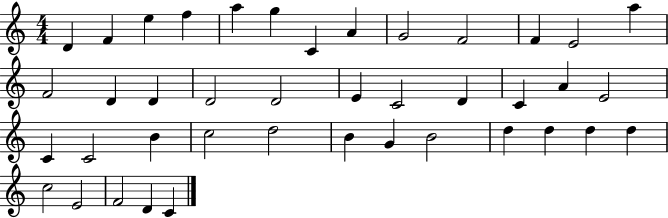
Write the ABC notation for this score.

X:1
T:
M:4/4
L:1/8
K:C
D2 F2 e2 f2 | a2 g2 C2 A2 | G4 F4 | F2 E4 a2 |
F4 D2 D2 | D4 D4 | E2 C4 D2 | C2 A2 E4 |
C2 C4 B2 | c4 d4 | B2 G2 B4 | d2 d2 d2 d2 |
c4 E4 | F4 D2 C2 |]